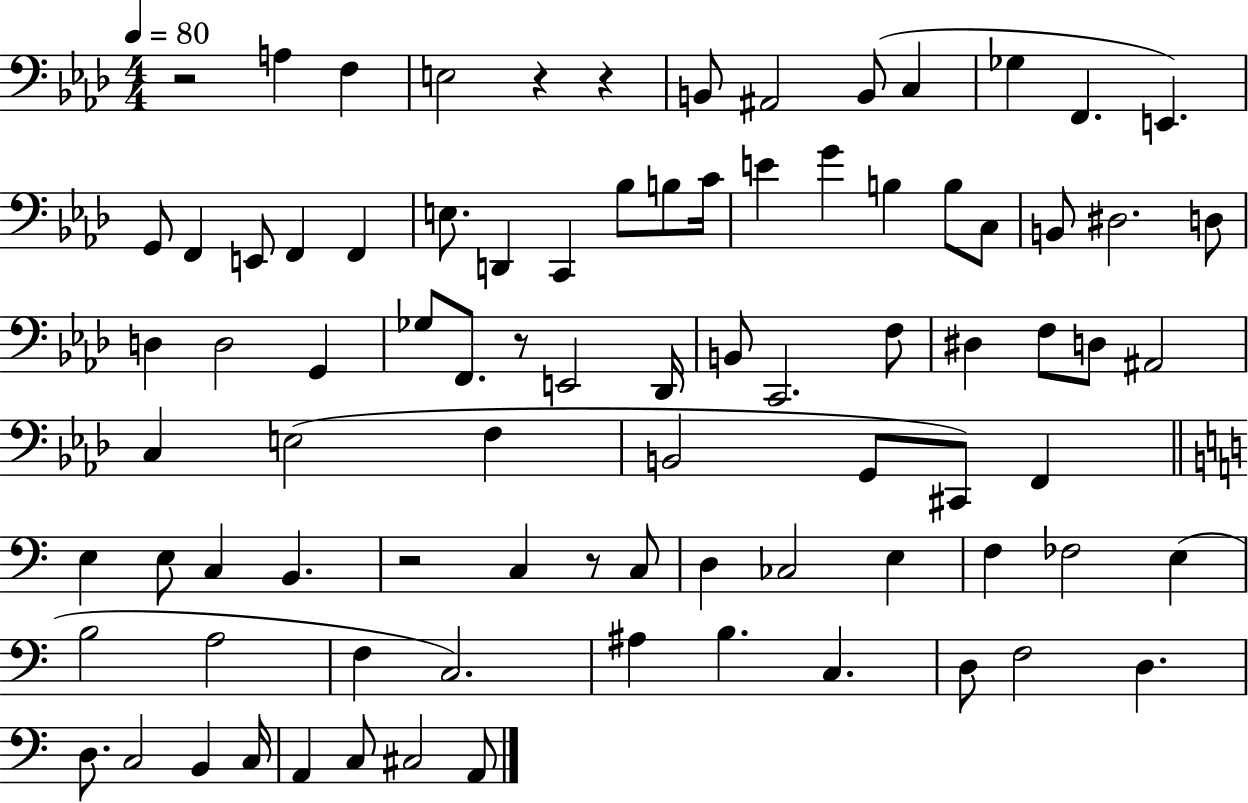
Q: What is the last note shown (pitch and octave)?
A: A2